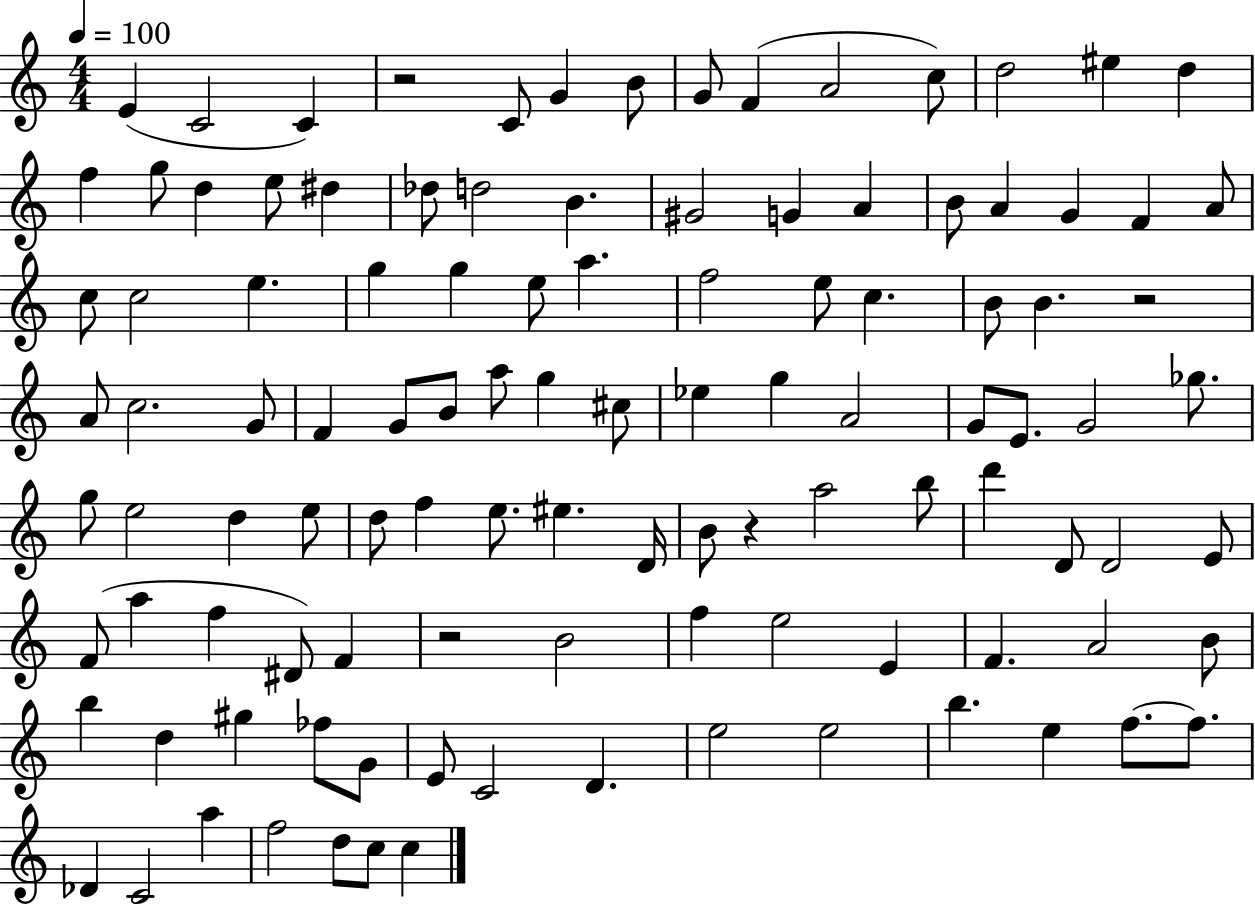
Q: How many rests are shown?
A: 4